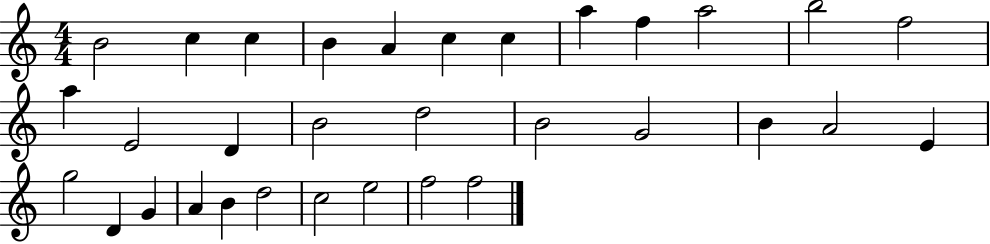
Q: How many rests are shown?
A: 0